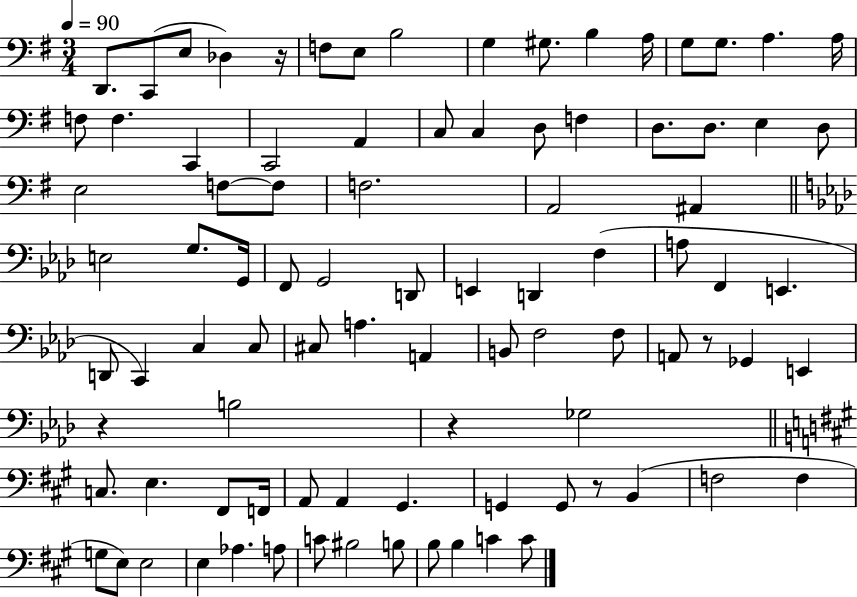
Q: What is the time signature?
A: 3/4